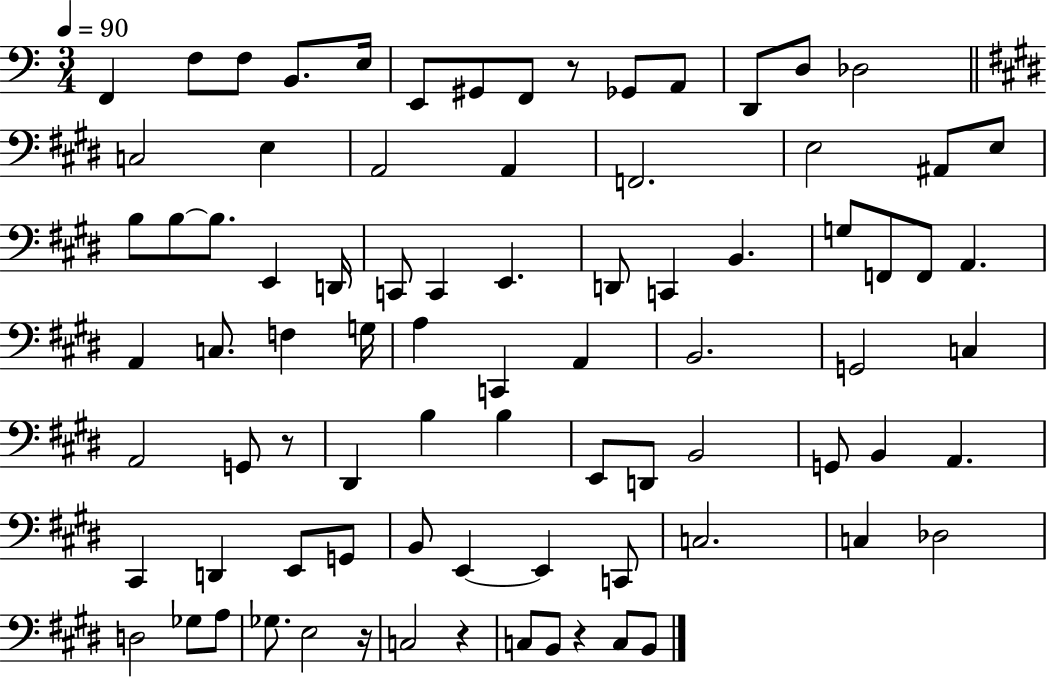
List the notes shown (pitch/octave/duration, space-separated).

F2/q F3/e F3/e B2/e. E3/s E2/e G#2/e F2/e R/e Gb2/e A2/e D2/e D3/e Db3/h C3/h E3/q A2/h A2/q F2/h. E3/h A#2/e E3/e B3/e B3/e B3/e. E2/q D2/s C2/e C2/q E2/q. D2/e C2/q B2/q. G3/e F2/e F2/e A2/q. A2/q C3/e. F3/q G3/s A3/q C2/q A2/q B2/h. G2/h C3/q A2/h G2/e R/e D#2/q B3/q B3/q E2/e D2/e B2/h G2/e B2/q A2/q. C#2/q D2/q E2/e G2/e B2/e E2/q E2/q C2/e C3/h. C3/q Db3/h D3/h Gb3/e A3/e Gb3/e. E3/h R/s C3/h R/q C3/e B2/e R/q C3/e B2/e